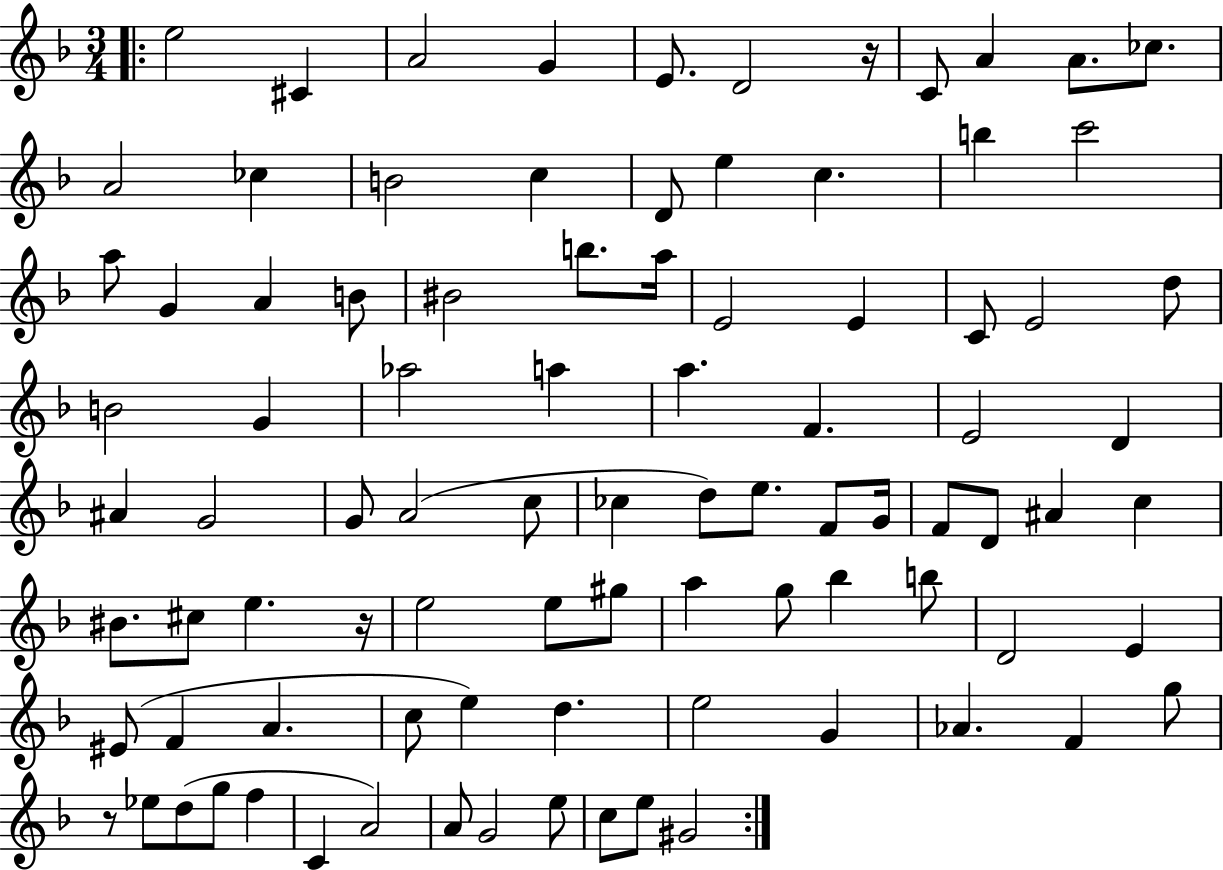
{
  \clef treble
  \numericTimeSignature
  \time 3/4
  \key f \major
  \repeat volta 2 { \bar ".|:" e''2 cis'4 | a'2 g'4 | e'8. d'2 r16 | c'8 a'4 a'8. ces''8. | \break a'2 ces''4 | b'2 c''4 | d'8 e''4 c''4. | b''4 c'''2 | \break a''8 g'4 a'4 b'8 | bis'2 b''8. a''16 | e'2 e'4 | c'8 e'2 d''8 | \break b'2 g'4 | aes''2 a''4 | a''4. f'4. | e'2 d'4 | \break ais'4 g'2 | g'8 a'2( c''8 | ces''4 d''8) e''8. f'8 g'16 | f'8 d'8 ais'4 c''4 | \break bis'8. cis''8 e''4. r16 | e''2 e''8 gis''8 | a''4 g''8 bes''4 b''8 | d'2 e'4 | \break eis'8( f'4 a'4. | c''8 e''4) d''4. | e''2 g'4 | aes'4. f'4 g''8 | \break r8 ees''8 d''8( g''8 f''4 | c'4 a'2) | a'8 g'2 e''8 | c''8 e''8 gis'2 | \break }
}